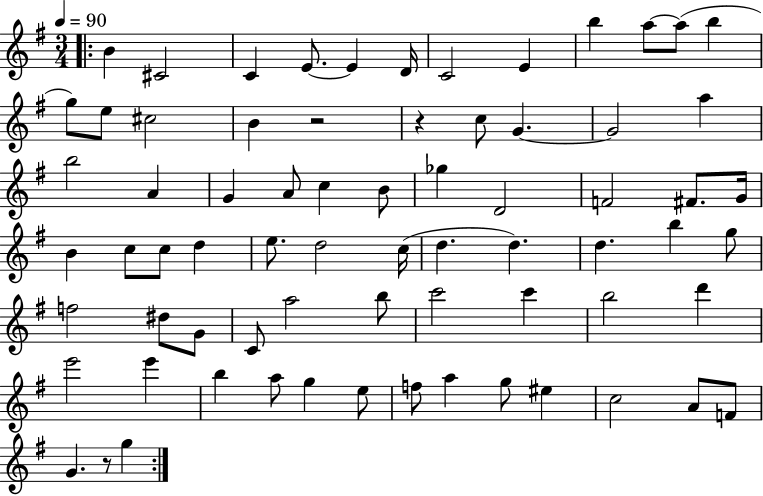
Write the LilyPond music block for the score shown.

{
  \clef treble
  \numericTimeSignature
  \time 3/4
  \key g \major
  \tempo 4 = 90
  \repeat volta 2 { \bar ".|:" b'4 cis'2 | c'4 e'8.~ e'4 d'16 | c'2 e'4 | b''4 a''8~ a''8( b''4 | \break g''8) e''8 cis''2 | b'4 r2 | r4 c''8 g'4.~ | g'2 a''4 | \break b''2 a'4 | g'4 a'8 c''4 b'8 | ges''4 d'2 | f'2 fis'8. g'16 | \break b'4 c''8 c''8 d''4 | e''8. d''2 c''16( | d''4. d''4.) | d''4. b''4 g''8 | \break f''2 dis''8 g'8 | c'8 a''2 b''8 | c'''2 c'''4 | b''2 d'''4 | \break e'''2 e'''4 | b''4 a''8 g''4 e''8 | f''8 a''4 g''8 eis''4 | c''2 a'8 f'8 | \break g'4. r8 g''4 | }
}